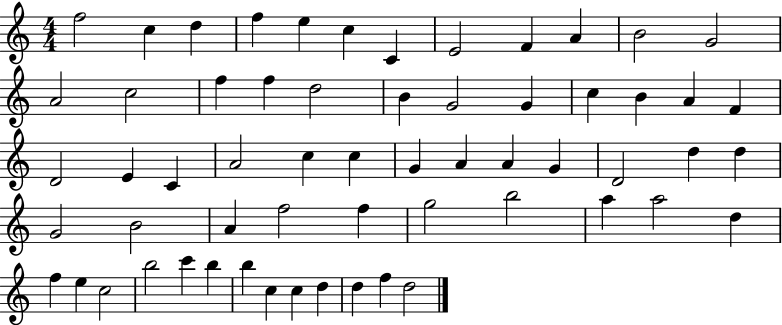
{
  \clef treble
  \numericTimeSignature
  \time 4/4
  \key c \major
  f''2 c''4 d''4 | f''4 e''4 c''4 c'4 | e'2 f'4 a'4 | b'2 g'2 | \break a'2 c''2 | f''4 f''4 d''2 | b'4 g'2 g'4 | c''4 b'4 a'4 f'4 | \break d'2 e'4 c'4 | a'2 c''4 c''4 | g'4 a'4 a'4 g'4 | d'2 d''4 d''4 | \break g'2 b'2 | a'4 f''2 f''4 | g''2 b''2 | a''4 a''2 d''4 | \break f''4 e''4 c''2 | b''2 c'''4 b''4 | b''4 c''4 c''4 d''4 | d''4 f''4 d''2 | \break \bar "|."
}